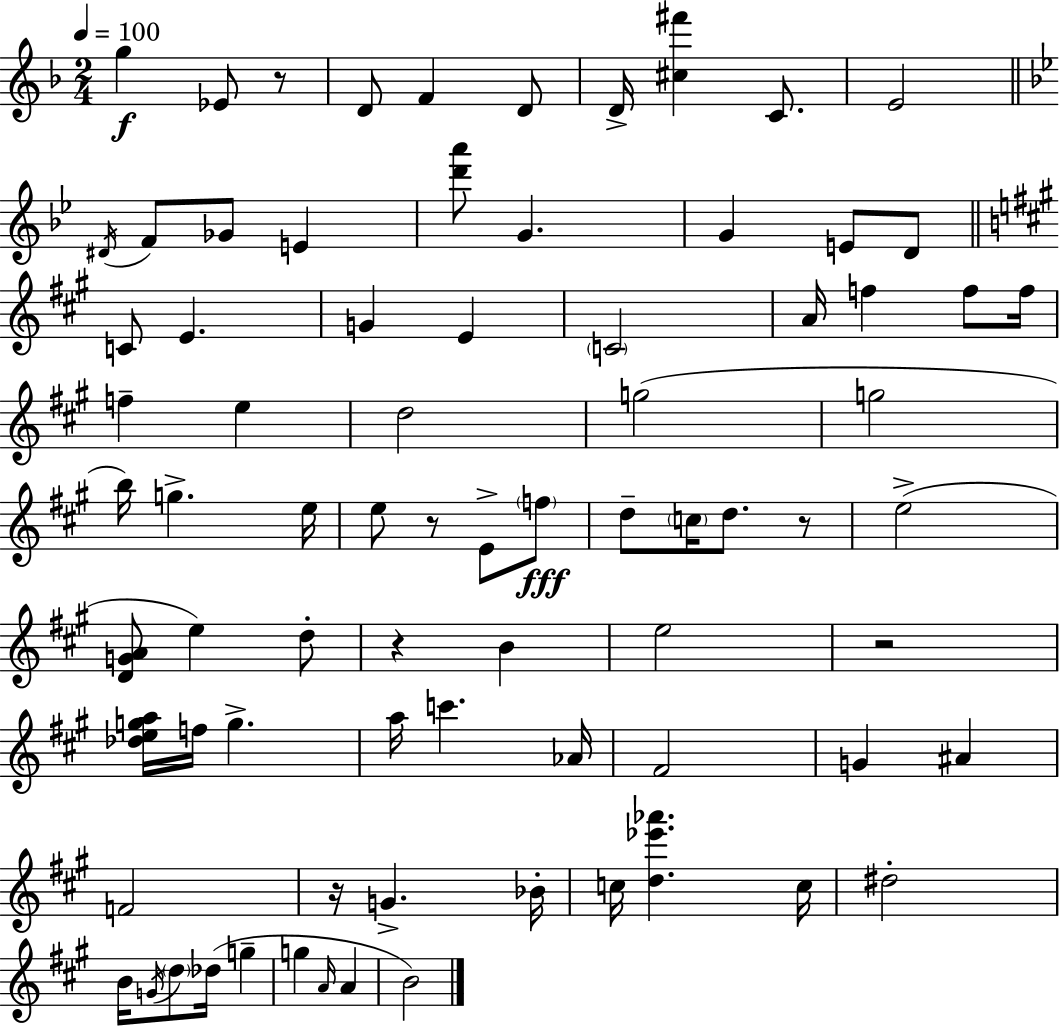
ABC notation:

X:1
T:
M:2/4
L:1/8
Q:1/4=100
K:F
!f!g2 _E z | D F2 D | !accent!D/2 [^c^f']2 =C3/2 | E4 ||
K:Bb
{/^D/2} F _G =E2 | [d'a'] G3 | G2 =E D ||
K:A
=C E3 | =G2 E2 | =C4 | A/2 =f2 =f =f/2 |
!tenuto!=f2 e2 | d4 | (=g4 | =g4 |
b/2) !accent!=g3 e/2 | e z !accent!E !fff!=f | !tenuto!d =c/2 d3/2 z | (!accent!e4 |
[D=GA] e2) .d | z2 B2 | e4 | z4 |
[_de=ga]/2 =f/2 !accent!=g3 | a/2 =c'3 _A/2 | F4 | =G2 ^A2 |
=F4 | z/2 !accent!=G3 ._B/2 | =c/2 [d_e'_a']3 =c/2 | .^d4 |
B/2 {/=G/2} d (_d/2 !tenuto!=g2 | =g2 {A/2} A2 | B4) |]